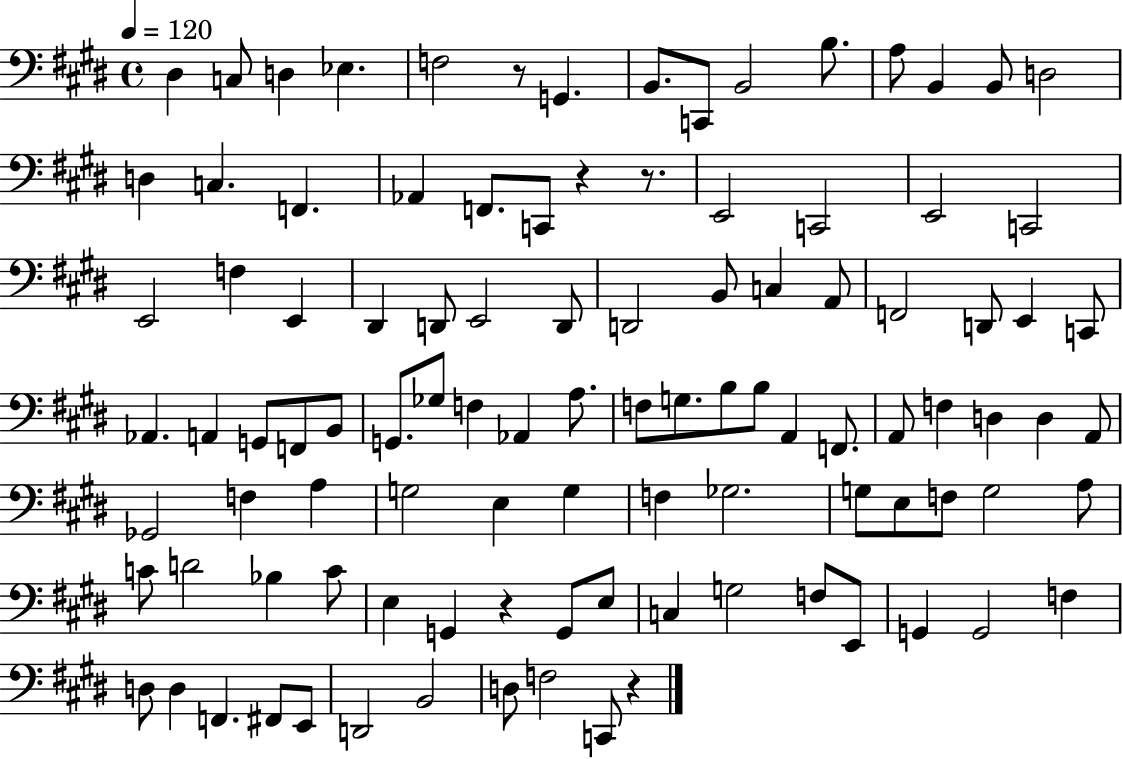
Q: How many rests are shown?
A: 5